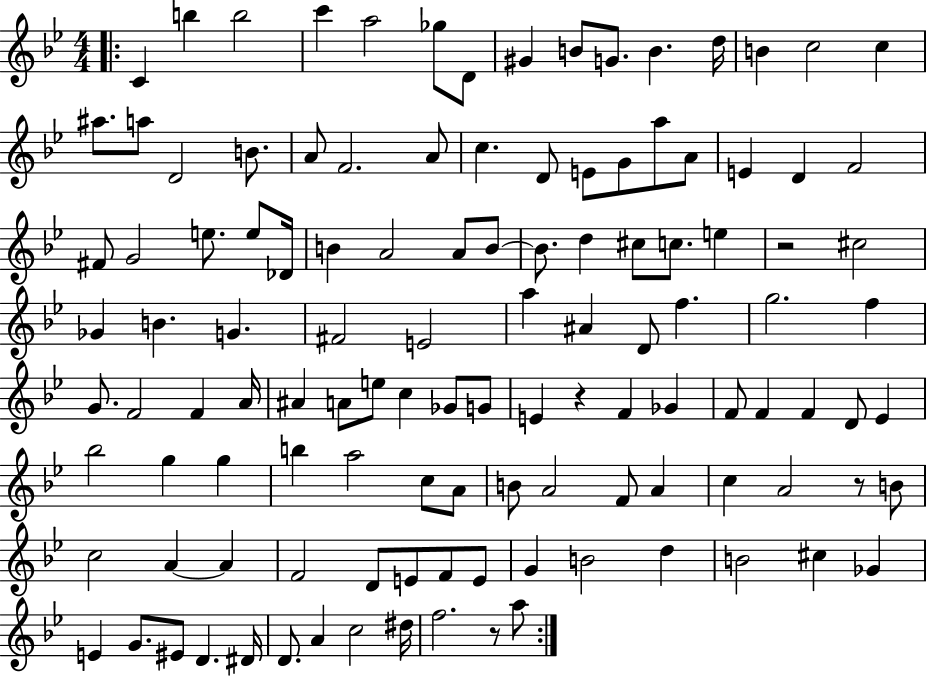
C4/q B5/q B5/h C6/q A5/h Gb5/e D4/e G#4/q B4/e G4/e. B4/q. D5/s B4/q C5/h C5/q A#5/e. A5/e D4/h B4/e. A4/e F4/h. A4/e C5/q. D4/e E4/e G4/e A5/e A4/e E4/q D4/q F4/h F#4/e G4/h E5/e. E5/e Db4/s B4/q A4/h A4/e B4/e B4/e. D5/q C#5/e C5/e. E5/q R/h C#5/h Gb4/q B4/q. G4/q. F#4/h E4/h A5/q A#4/q D4/e F5/q. G5/h. F5/q G4/e. F4/h F4/q A4/s A#4/q A4/e E5/e C5/q Gb4/e G4/e E4/q R/q F4/q Gb4/q F4/e F4/q F4/q D4/e Eb4/q Bb5/h G5/q G5/q B5/q A5/h C5/e A4/e B4/e A4/h F4/e A4/q C5/q A4/h R/e B4/e C5/h A4/q A4/q F4/h D4/e E4/e F4/e E4/e G4/q B4/h D5/q B4/h C#5/q Gb4/q E4/q G4/e. E#4/e D4/q. D#4/s D4/e. A4/q C5/h D#5/s F5/h. R/e A5/e